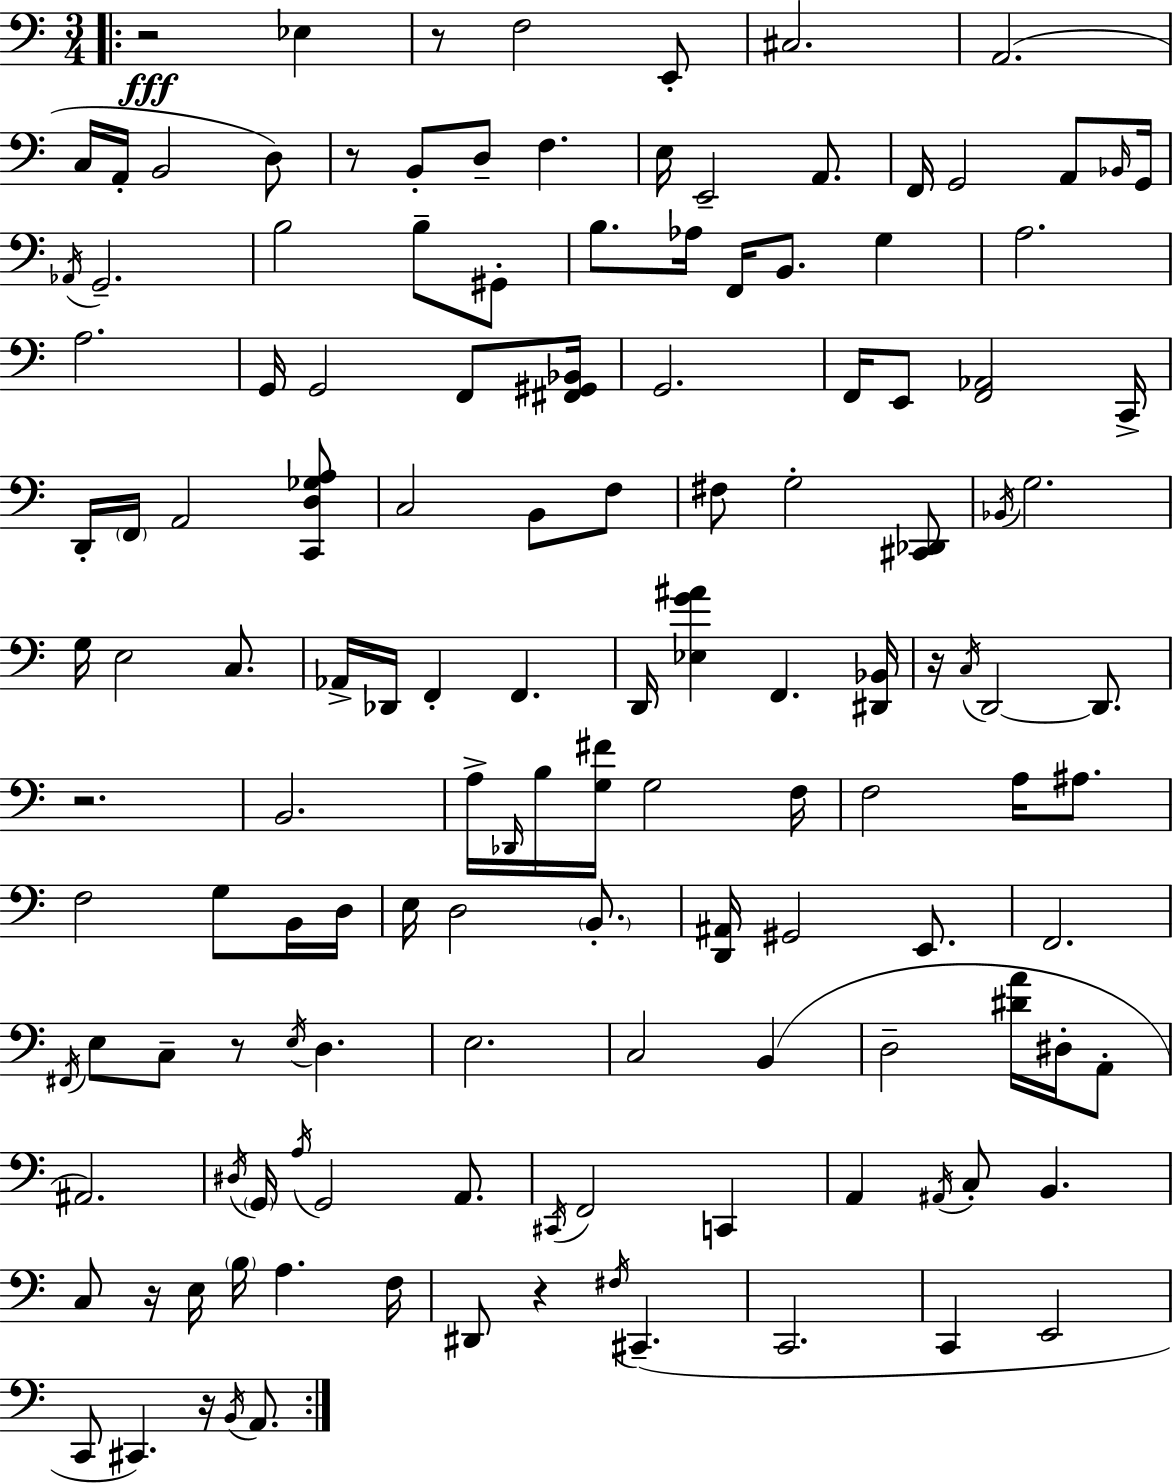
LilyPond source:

{
  \clef bass
  \numericTimeSignature
  \time 3/4
  \key c \major
  \repeat volta 2 { \bar ".|:" r2\fff ees4 | r8 f2 e,8-. | cis2. | a,2.( | \break c16 a,16-. b,2 d8) | r8 b,8-. d8-- f4. | e16 e,2-- a,8. | f,16 g,2 a,8 \grace { bes,16 } g,16 | \break \acciaccatura { aes,16 } g,2.-- | b2 b8-- gis,8-. | b8. aes16 f,16 b,8. g4 | a2. | \break a2. | g,16 g,2 f,8 <fis, gis, bes,>16 | g,2. | f,16 e,8 <f, aes,>2 c,16-> | \break d,16-. \parenthesize f,16 a,2 <c, d ges a>8 | c2 b,8 f8 | fis8 g2-. <cis, des,>8 | \acciaccatura { bes,16 } g2. | \break g16 e2 c8. | aes,16-> des,16 f,4-. f,4. | d,16 <ees g' ais'>4 f,4. <dis, bes,>16 | r16 \acciaccatura { c16 } d,2~ d,8. | \break r2. | b,2. | a16-> \grace { des,16 } b16 <g fis'>16 g2 f16 | f2 a16 ais8. | \break f2 g8 b,16 d16 | e16 d2 \parenthesize b,8.-. | <d, ais,>16 gis,2 e,8. | f,2. | \break \acciaccatura { fis,16 } e8 c8-- r8 \acciaccatura { e16 } d4. | e2. | c2 b,4( | d2-- <dis' a'>16 dis16-. a,8-. | \break ais,2.) | \acciaccatura { dis16 } \parenthesize g,16 \acciaccatura { a16 } g,2 a,8. | \acciaccatura { cis,16 } f,2 c,4 | a,4 \acciaccatura { ais,16 } c8-. b,4. | \break c8 r16 e16 \parenthesize b16 a4. f16 | dis,8 r4 \acciaccatura { fis16 } cis,4.--( | c,2. | c,4 e,2 | \break c,8 cis,4.) r16 \acciaccatura { b,16 } a,8. | }
}